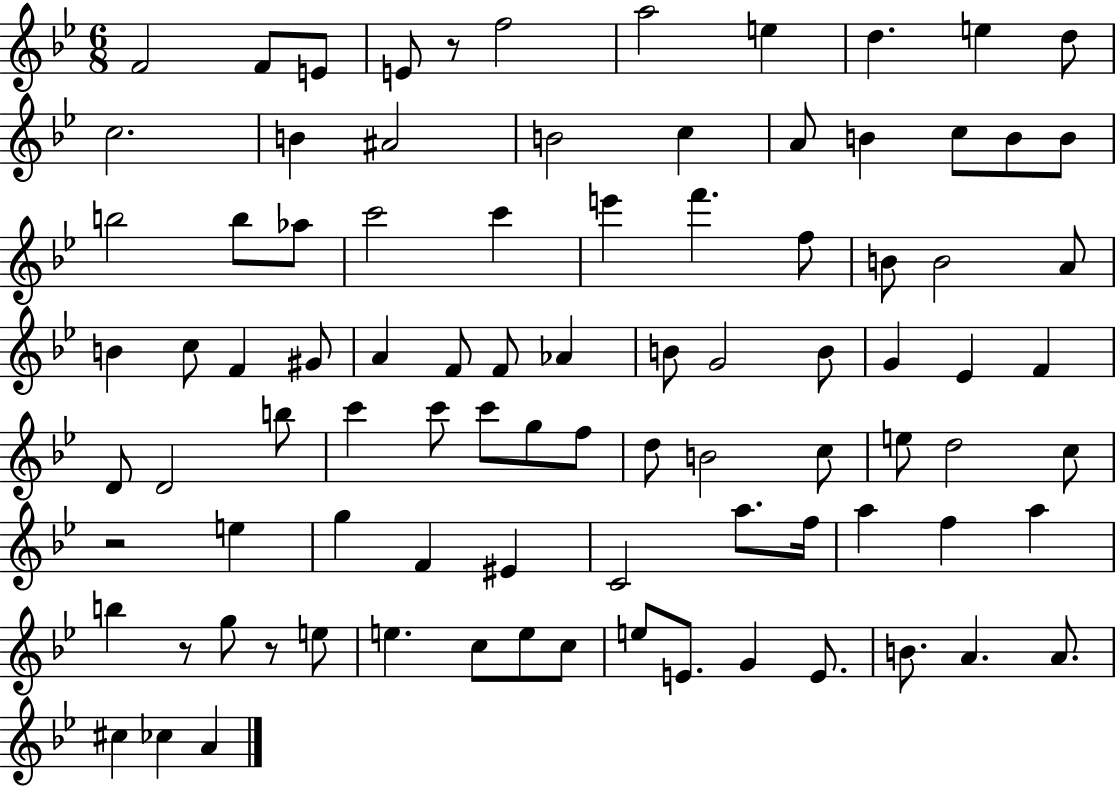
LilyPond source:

{
  \clef treble
  \numericTimeSignature
  \time 6/8
  \key bes \major
  f'2 f'8 e'8 | e'8 r8 f''2 | a''2 e''4 | d''4. e''4 d''8 | \break c''2. | b'4 ais'2 | b'2 c''4 | a'8 b'4 c''8 b'8 b'8 | \break b''2 b''8 aes''8 | c'''2 c'''4 | e'''4 f'''4. f''8 | b'8 b'2 a'8 | \break b'4 c''8 f'4 gis'8 | a'4 f'8 f'8 aes'4 | b'8 g'2 b'8 | g'4 ees'4 f'4 | \break d'8 d'2 b''8 | c'''4 c'''8 c'''8 g''8 f''8 | d''8 b'2 c''8 | e''8 d''2 c''8 | \break r2 e''4 | g''4 f'4 eis'4 | c'2 a''8. f''16 | a''4 f''4 a''4 | \break b''4 r8 g''8 r8 e''8 | e''4. c''8 e''8 c''8 | e''8 e'8. g'4 e'8. | b'8. a'4. a'8. | \break cis''4 ces''4 a'4 | \bar "|."
}